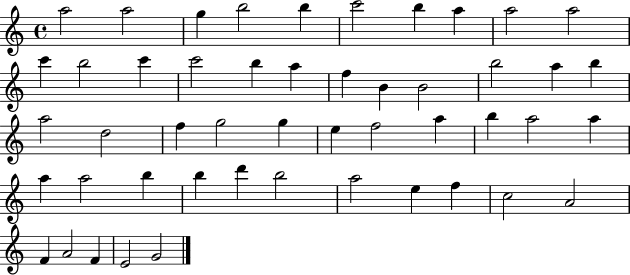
A5/h A5/h G5/q B5/h B5/q C6/h B5/q A5/q A5/h A5/h C6/q B5/h C6/q C6/h B5/q A5/q F5/q B4/q B4/h B5/h A5/q B5/q A5/h D5/h F5/q G5/h G5/q E5/q F5/h A5/q B5/q A5/h A5/q A5/q A5/h B5/q B5/q D6/q B5/h A5/h E5/q F5/q C5/h A4/h F4/q A4/h F4/q E4/h G4/h